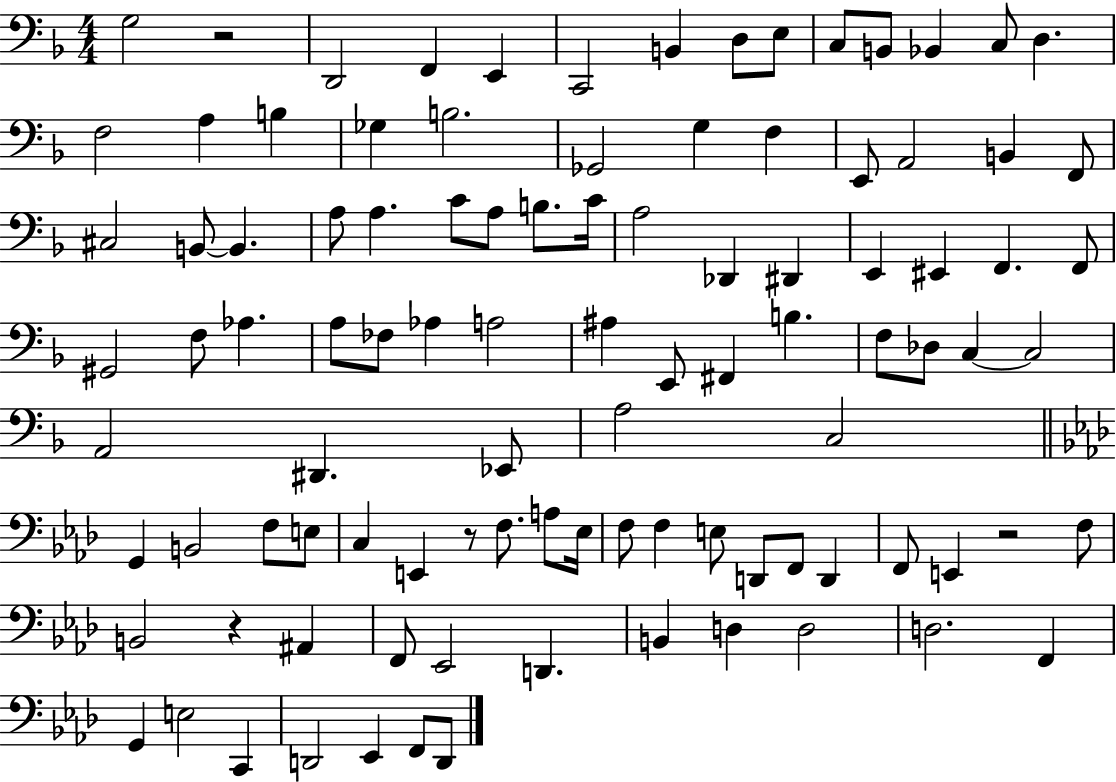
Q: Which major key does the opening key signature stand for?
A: F major